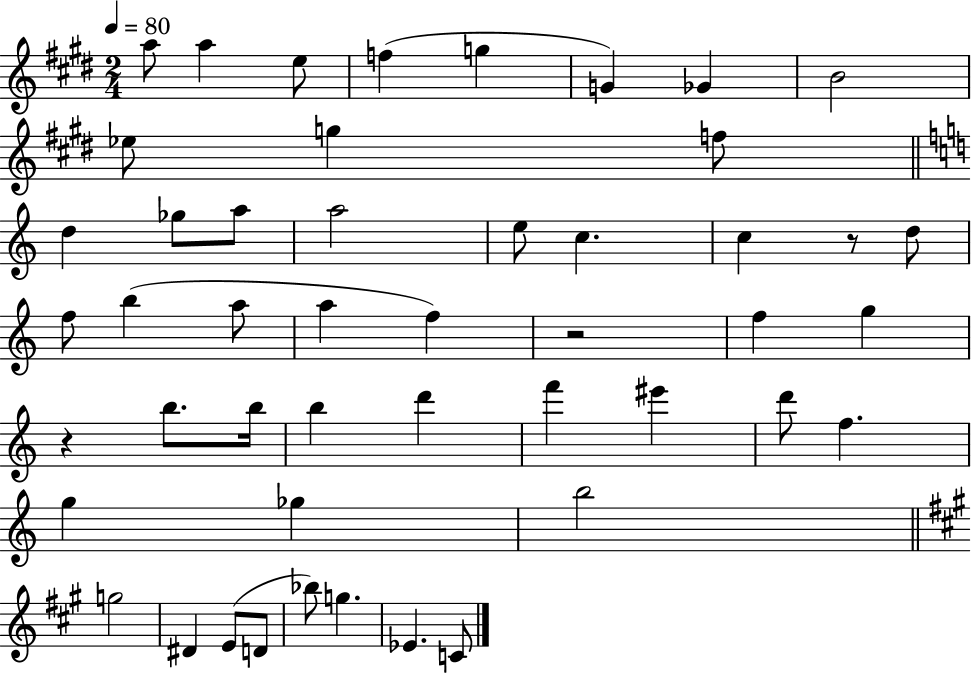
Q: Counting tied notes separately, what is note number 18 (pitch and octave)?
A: C5